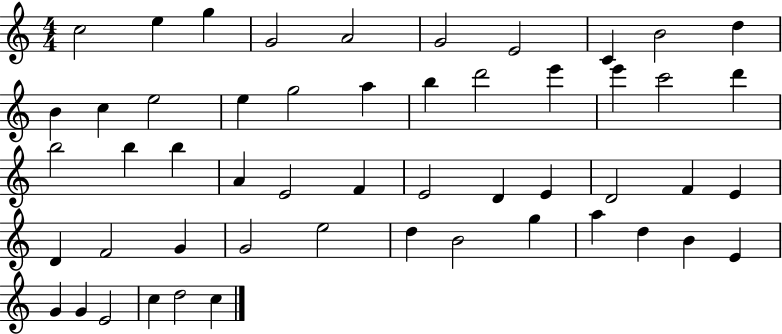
X:1
T:
M:4/4
L:1/8
K:C
c4 e2 g2 | G4 A4 | G4 E4 | C2 B4 d2 |
B2 c2 e4 | e2 g4 a2 | b2 d'4 e'2 | e'2 c'4 d'2 |
b4 b2 b2 | A2 E4 F2 | E4 D2 E2 | D4 F2 E2 |
D2 F4 G2 | G4 e4 | d2 B4 g2 | a2 d2 B2 E2 |
G2 G2 E4 | c2 d4 c2 |]